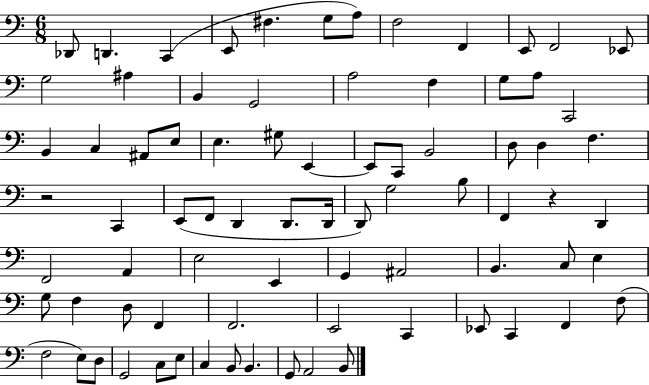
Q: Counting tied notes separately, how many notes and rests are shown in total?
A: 79